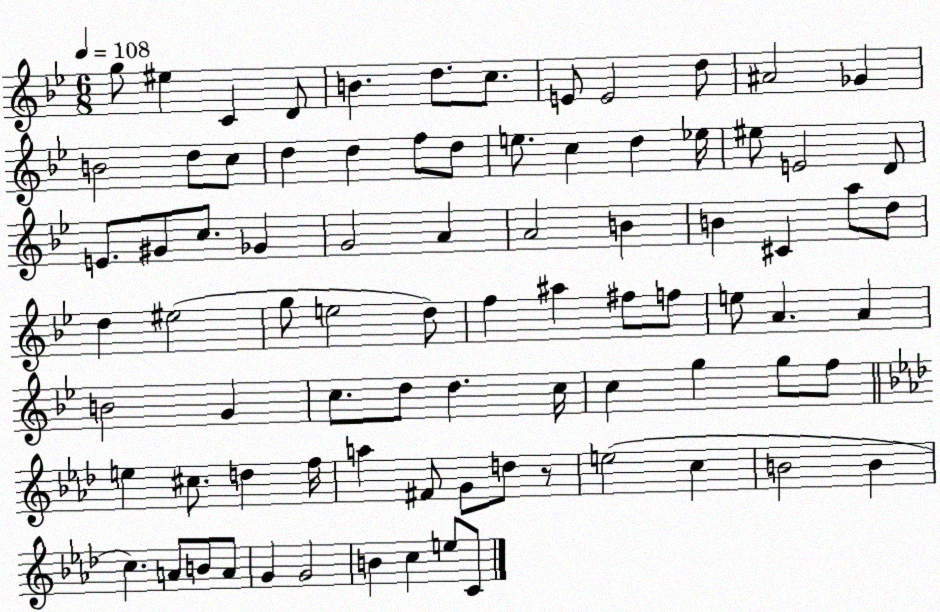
X:1
T:
M:6/8
L:1/8
Q:1/4=108
K:Bb
g ^e2 C2 D | =B3 d3/2 c3/2 | =E =E4 d | ^A4 _G2 |
=B4 d c | d2 d2 f d | =e3/2 c2 d2 _e/2 | ^e =E4 D |
=E3/2 ^G c3/2 _G2 | G4 A2 | A4 =B2 | =B2 ^C2 a d |
d2 (^e4 | g =e4 d) | f2 ^a2 ^f =f | =e A3 A2 |
=B4 G2 | c3/2 d d3 c/2 | c2 g2 g f ||
K:Ab
=e2 ^c3/2 =d2 f/2 | =a2 ^F G =d z | (=e4 c2 | =B4 =B2 |
c3) =A =B =A | G2 G4 | =B2 c2 =e C |]